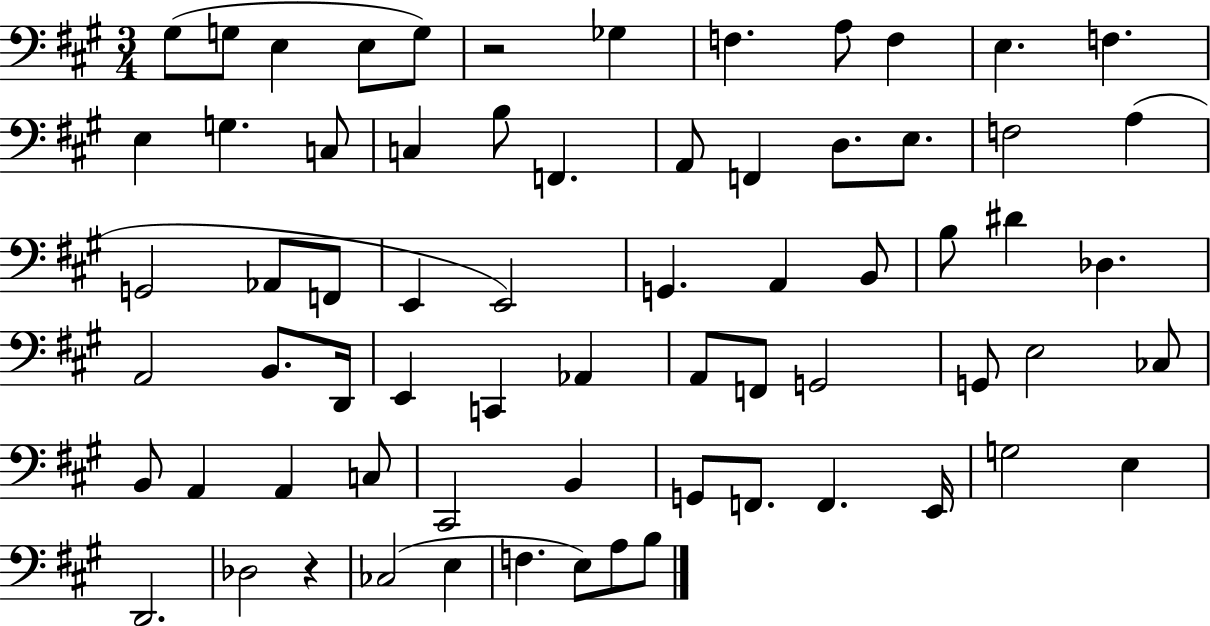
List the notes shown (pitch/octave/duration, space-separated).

G#3/e G3/e E3/q E3/e G3/e R/h Gb3/q F3/q. A3/e F3/q E3/q. F3/q. E3/q G3/q. C3/e C3/q B3/e F2/q. A2/e F2/q D3/e. E3/e. F3/h A3/q G2/h Ab2/e F2/e E2/q E2/h G2/q. A2/q B2/e B3/e D#4/q Db3/q. A2/h B2/e. D2/s E2/q C2/q Ab2/q A2/e F2/e G2/h G2/e E3/h Cb3/e B2/e A2/q A2/q C3/e C#2/h B2/q G2/e F2/e. F2/q. E2/s G3/h E3/q D2/h. Db3/h R/q Cb3/h E3/q F3/q. E3/e A3/e B3/e